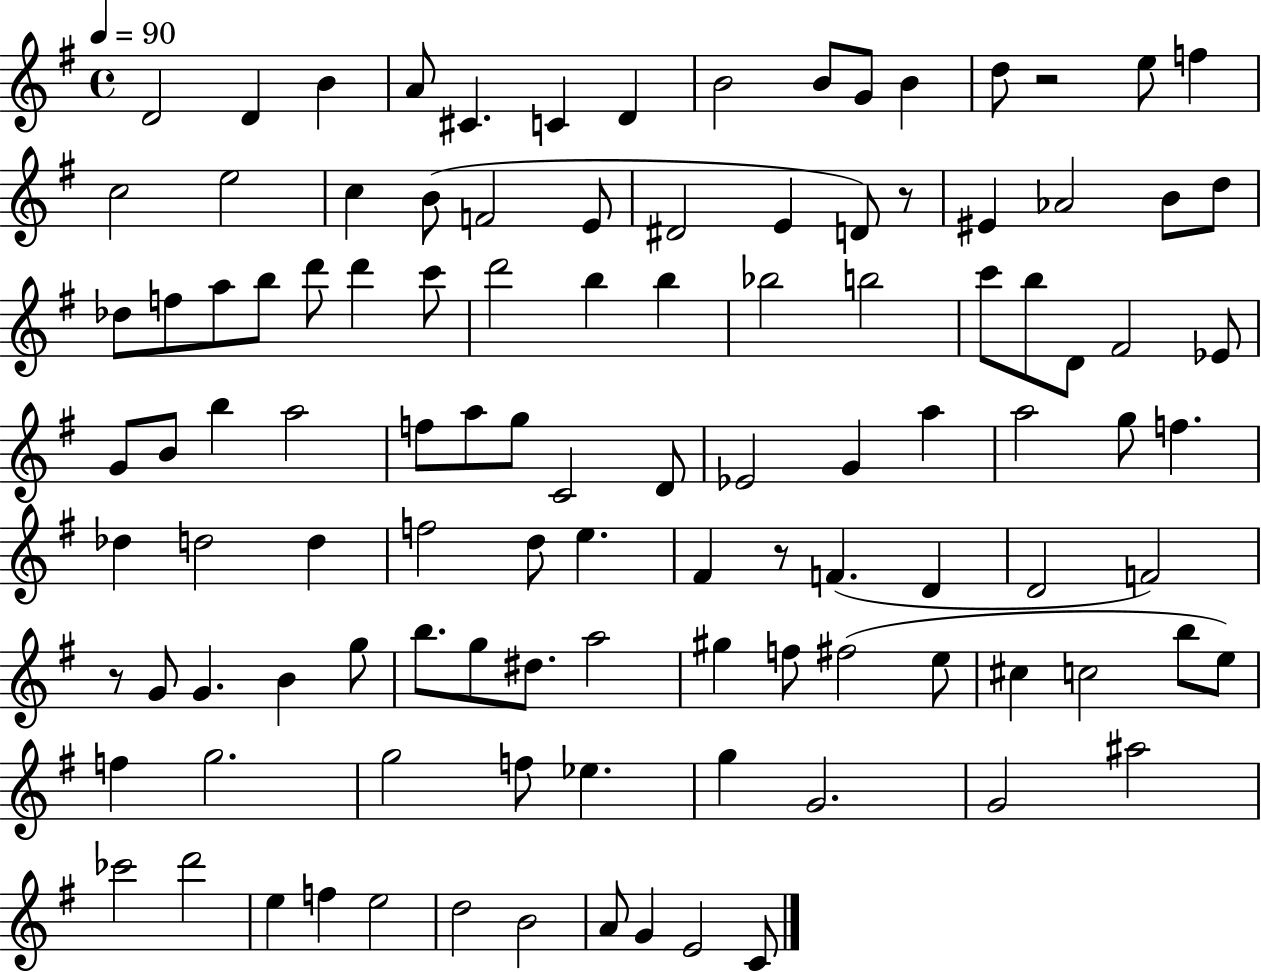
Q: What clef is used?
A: treble